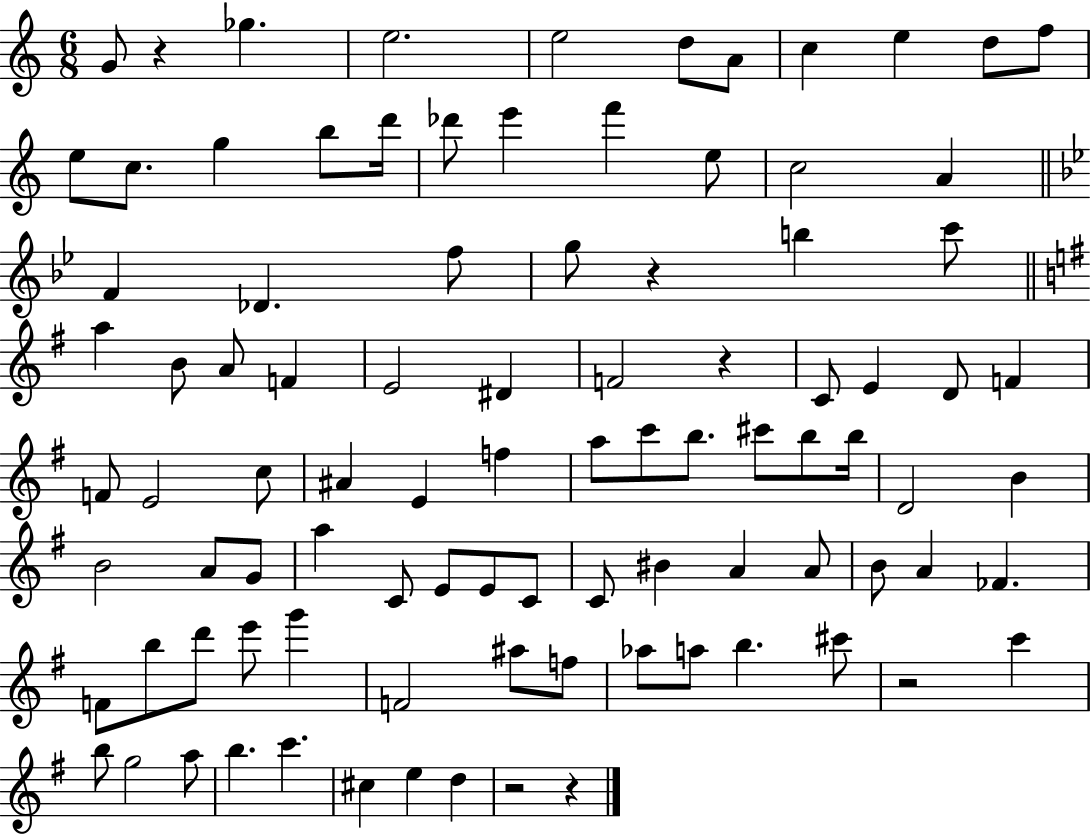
G4/e R/q Gb5/q. E5/h. E5/h D5/e A4/e C5/q E5/q D5/e F5/e E5/e C5/e. G5/q B5/e D6/s Db6/e E6/q F6/q E5/e C5/h A4/q F4/q Db4/q. F5/e G5/e R/q B5/q C6/e A5/q B4/e A4/e F4/q E4/h D#4/q F4/h R/q C4/e E4/q D4/e F4/q F4/e E4/h C5/e A#4/q E4/q F5/q A5/e C6/e B5/e. C#6/e B5/e B5/s D4/h B4/q B4/h A4/e G4/e A5/q C4/e E4/e E4/e C4/e C4/e B#4/q A4/q A4/e B4/e A4/q Fb4/q. F4/e B5/e D6/e E6/e G6/q F4/h A#5/e F5/e Ab5/e A5/e B5/q. C#6/e R/h C6/q B5/e G5/h A5/e B5/q. C6/q. C#5/q E5/q D5/q R/h R/q